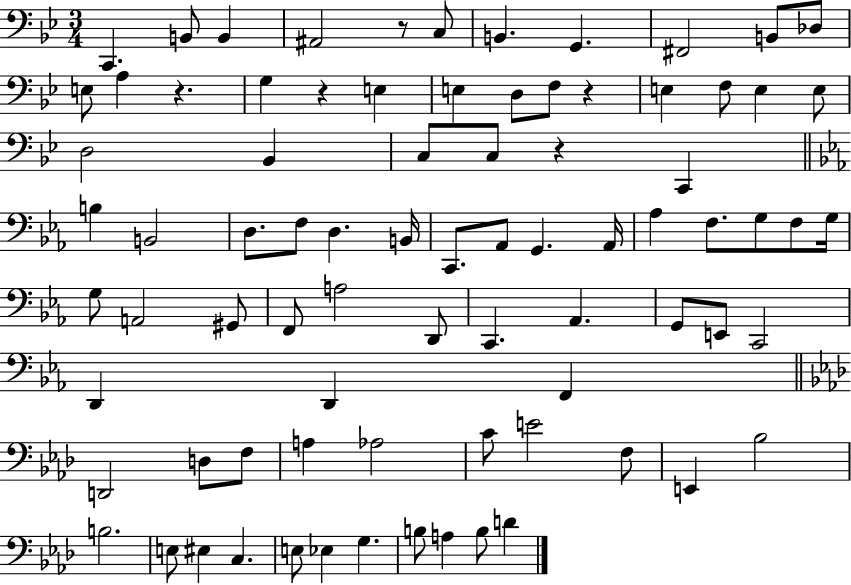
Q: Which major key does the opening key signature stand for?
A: Bb major